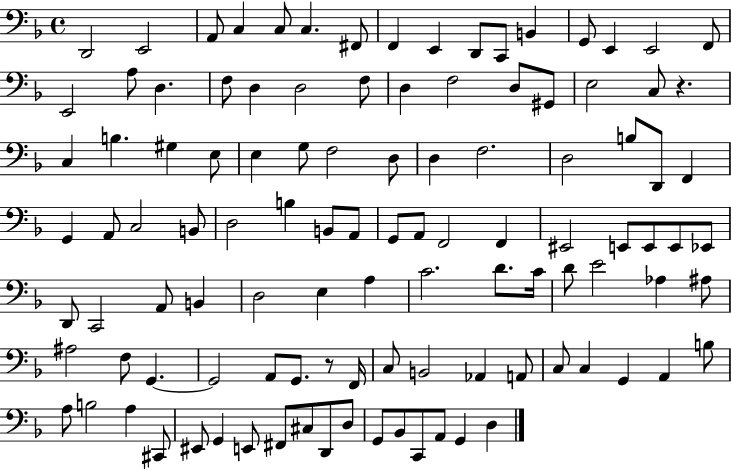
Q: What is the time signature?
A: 4/4